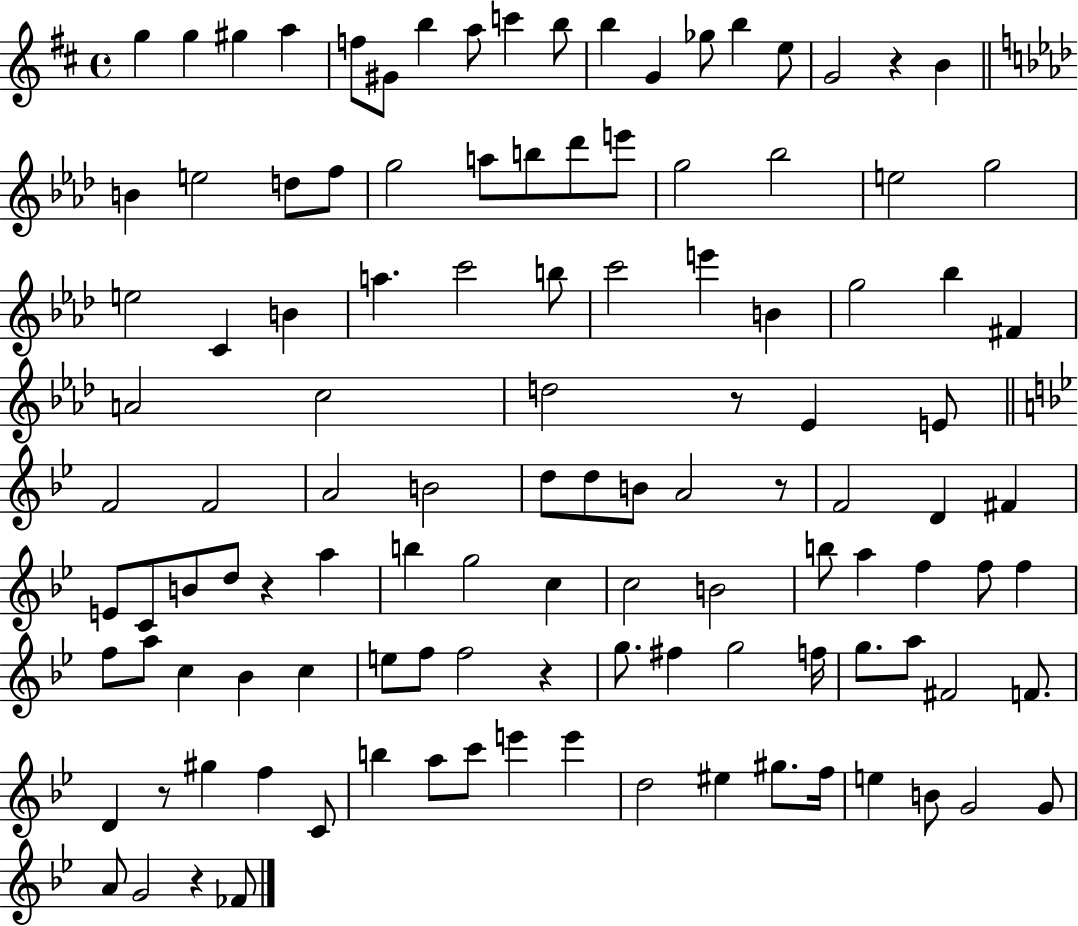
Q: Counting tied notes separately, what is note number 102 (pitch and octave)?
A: F5